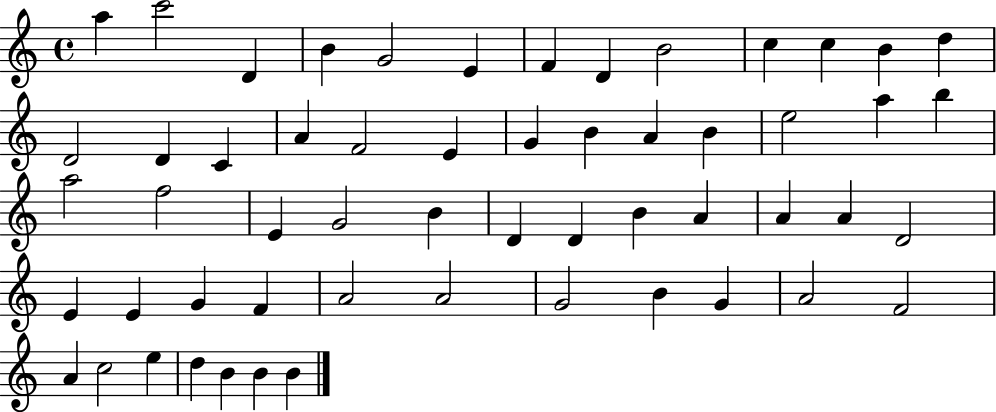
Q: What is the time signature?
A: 4/4